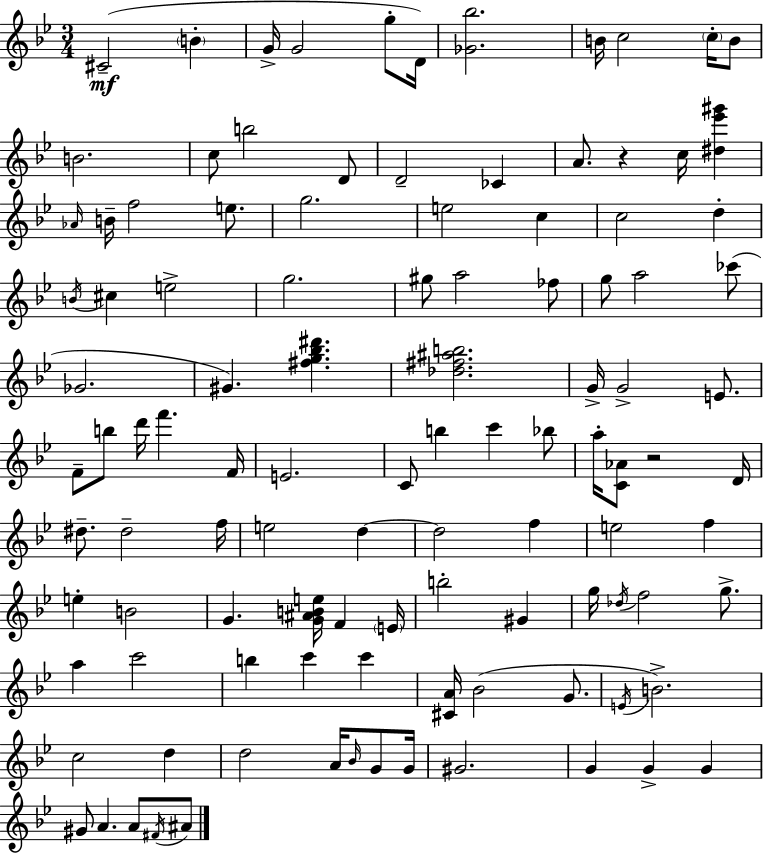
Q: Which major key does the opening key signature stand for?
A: Bb major